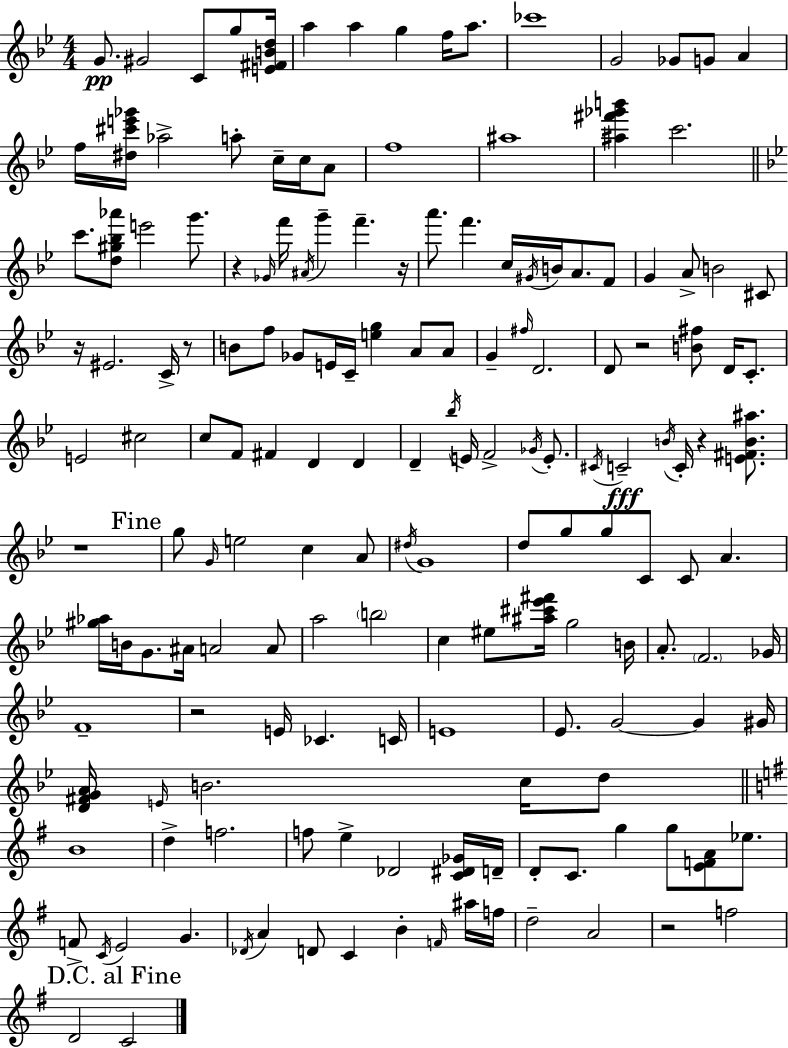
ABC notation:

X:1
T:
M:4/4
L:1/8
K:Bb
!pp!G3/2 ^G4 C =g [=E^F=Bd]/2 | a2 a2 g2 f/2 a3/2 | _c'8 | G4 _G =G A2 |
f/2 [^d^c'=e'_g']/2 !accent!_a4 .=a !tenuto!=c/2 =c/2 =A | f8 | ^a8 | [^a^f'_g'=b']2 c'6 ||
K:Gm
c'3/2 [d^gb_a'] =e'4 =g'3/2 | z2 {_G/2} f'/2 {/^A/2} !tenuto!=g'2 !tenuto!f'3 z/2 | a'3/2 f'3 c/2 {/^G/2} =B/2 A3/2 F | G2 !accent!A =B4 ^C |
z/2 ^E6 !accent!C/2 z | =B f _G =E/2 !tenuto!C/2 [=e=g]2 A A | !tenuto!G2 {^f/2} D6 | D z4 [=B^f] D/2 .C3/2 |
=E4 ^c4 | c F ^F2 D2 D2 | !tenuto!D2 {/b/2} =E/2 !accent!F4 {/_G/2} .=E3/2 | {/^C/2} !fff!!tenuto!=C4 {/=B/2} .=C/2 z2 [=E^F=B^a]3/2 |
z8 "^Fine"| g {G/2} =e4 c2 A | {/^d/2} G8 | d g g C C A3 |
[^g_a]/2 =B/2 =G3/2 ^A/2 =A4 =A | a4 =b4 | c2 ^e [^a^c'_e'^f']/2 g4 =B/2 | .A3/2 F6 _G/2 |
!tenuto!F8 | z4 =E/2 _C3 =C/2 | =E8 | E3/2 G4- G2 ^G/2 |
[D^FGA]/2 {=E/2} =B6 c/2 d ||
K:Em
B8 | !accent!d2 =f6 | =f !accent!e2 _D4 [C^D_G]/2 !tenuto!=D/2 | .D C3/2 g2 g [E=FA] _e3/2 |
!accent!=F {/C/2} E4 G3 | {/_D/2} A2 =D C2 .B2 {=F/2} ^a/2 =f/2 | !tenuto!d4 A4 | z4 =f4 |
D4 C4 "^D.C. al Fine"|]